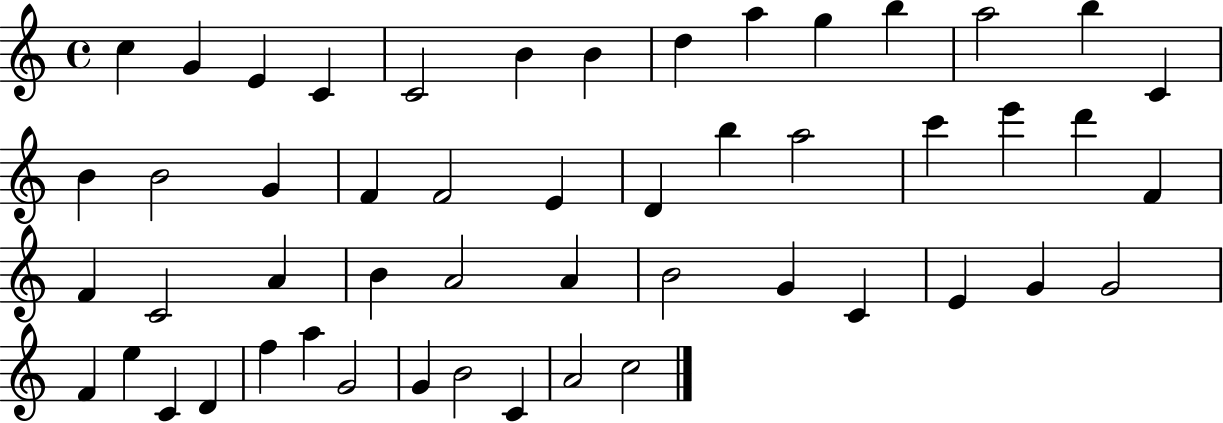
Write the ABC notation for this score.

X:1
T:
M:C
L:1/8
K:C
c2 G2 E2 C2 | C4 B2 B2 | d2 a2 g2 b2 | a4 b2 C2 |
B2 B4 G2 | F2 F4 E2 | D2 b2 a4 | c'2 e'2 d'2 F2 |
F2 C4 A2 | B2 A4 A2 | B4 G2 C2 | E2 G2 G4 |
F2 e2 C2 D2 | f2 a2 G4 | G2 B4 C2 | A4 c4 |]